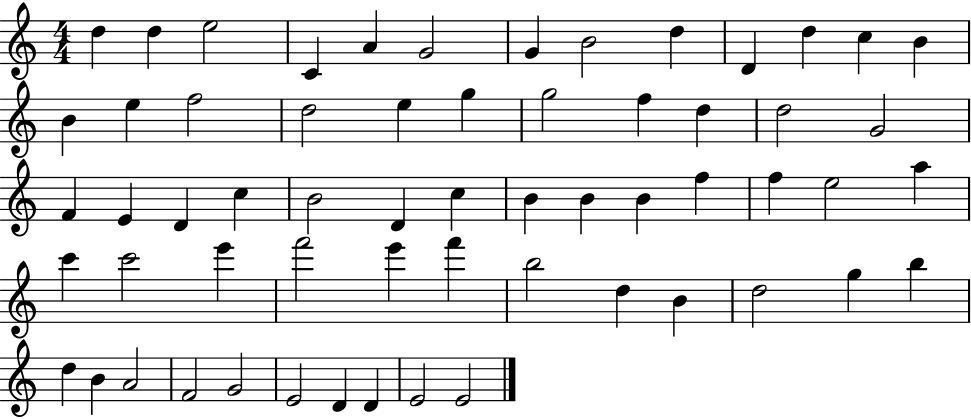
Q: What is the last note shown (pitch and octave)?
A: E4